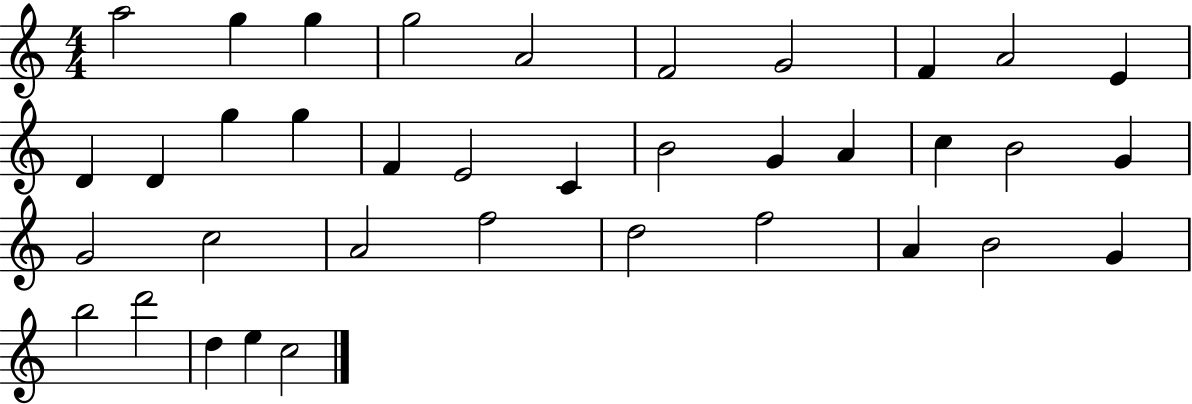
A5/h G5/q G5/q G5/h A4/h F4/h G4/h F4/q A4/h E4/q D4/q D4/q G5/q G5/q F4/q E4/h C4/q B4/h G4/q A4/q C5/q B4/h G4/q G4/h C5/h A4/h F5/h D5/h F5/h A4/q B4/h G4/q B5/h D6/h D5/q E5/q C5/h